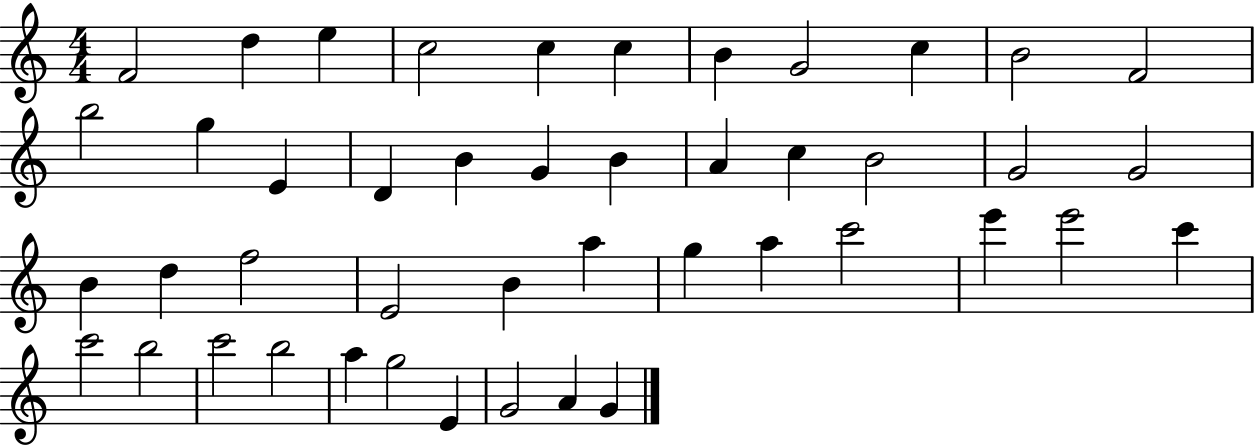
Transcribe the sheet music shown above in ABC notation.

X:1
T:
M:4/4
L:1/8
K:C
F4 d2 e2 | c4 c2 c2 | B2 G4 c2 | B4 F4 |
b4 g2 E2 | D2 B2 G2 B2 | A2 c2 B4 | G4 G4 |
B2 d2 f4 | E4 B2 a2 | g2 a2 c'4 | e'2 e'4 c'2 |
c'4 b4 | c'4 b4 | a2 g4 E2 | G4 A2 G2 |]